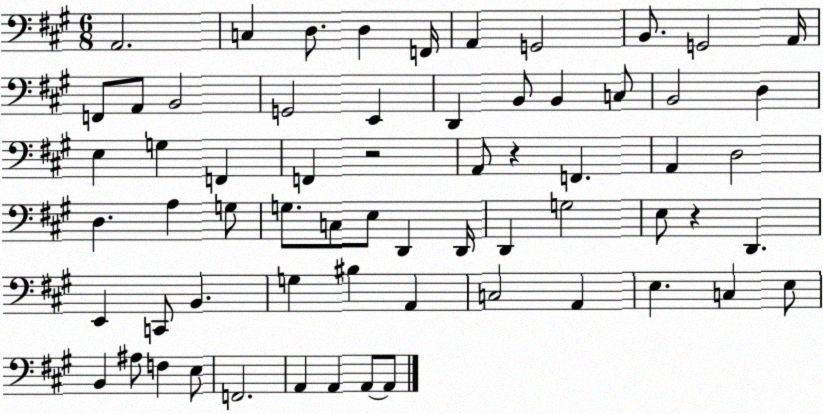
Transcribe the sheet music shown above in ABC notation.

X:1
T:
M:6/8
L:1/8
K:A clef=bass
A,,6 | =C,2 D,3/2 D,2 =F,,/2 | A,,2 =G,,4 | B,,3/2 =G,,4 A,,/2 |
=F,, A,, B,,4 | =G,,4 E,,2 | D,,2 B,, B,,2 =C, | B,,4 D,2 |
E,2 =G,2 =F,,2 | =F,,2 z4 | A,, z2 =F,,3 | A,,2 D,4 |
D,3 A,2 =G, | =G,3/2 =C, E, D,,2 D,,/2 | D,,2 =G,4 | E, z2 D,,3 |
E,,2 =C,, B,,3 | =G,2 ^B,2 A,,2 | =C,4 A,,2 | E,3 =C,2 E, |
B,,2 ^A, =F,2 E, | =F,,6 | A,,2 A,,2 A,,- A,, |]